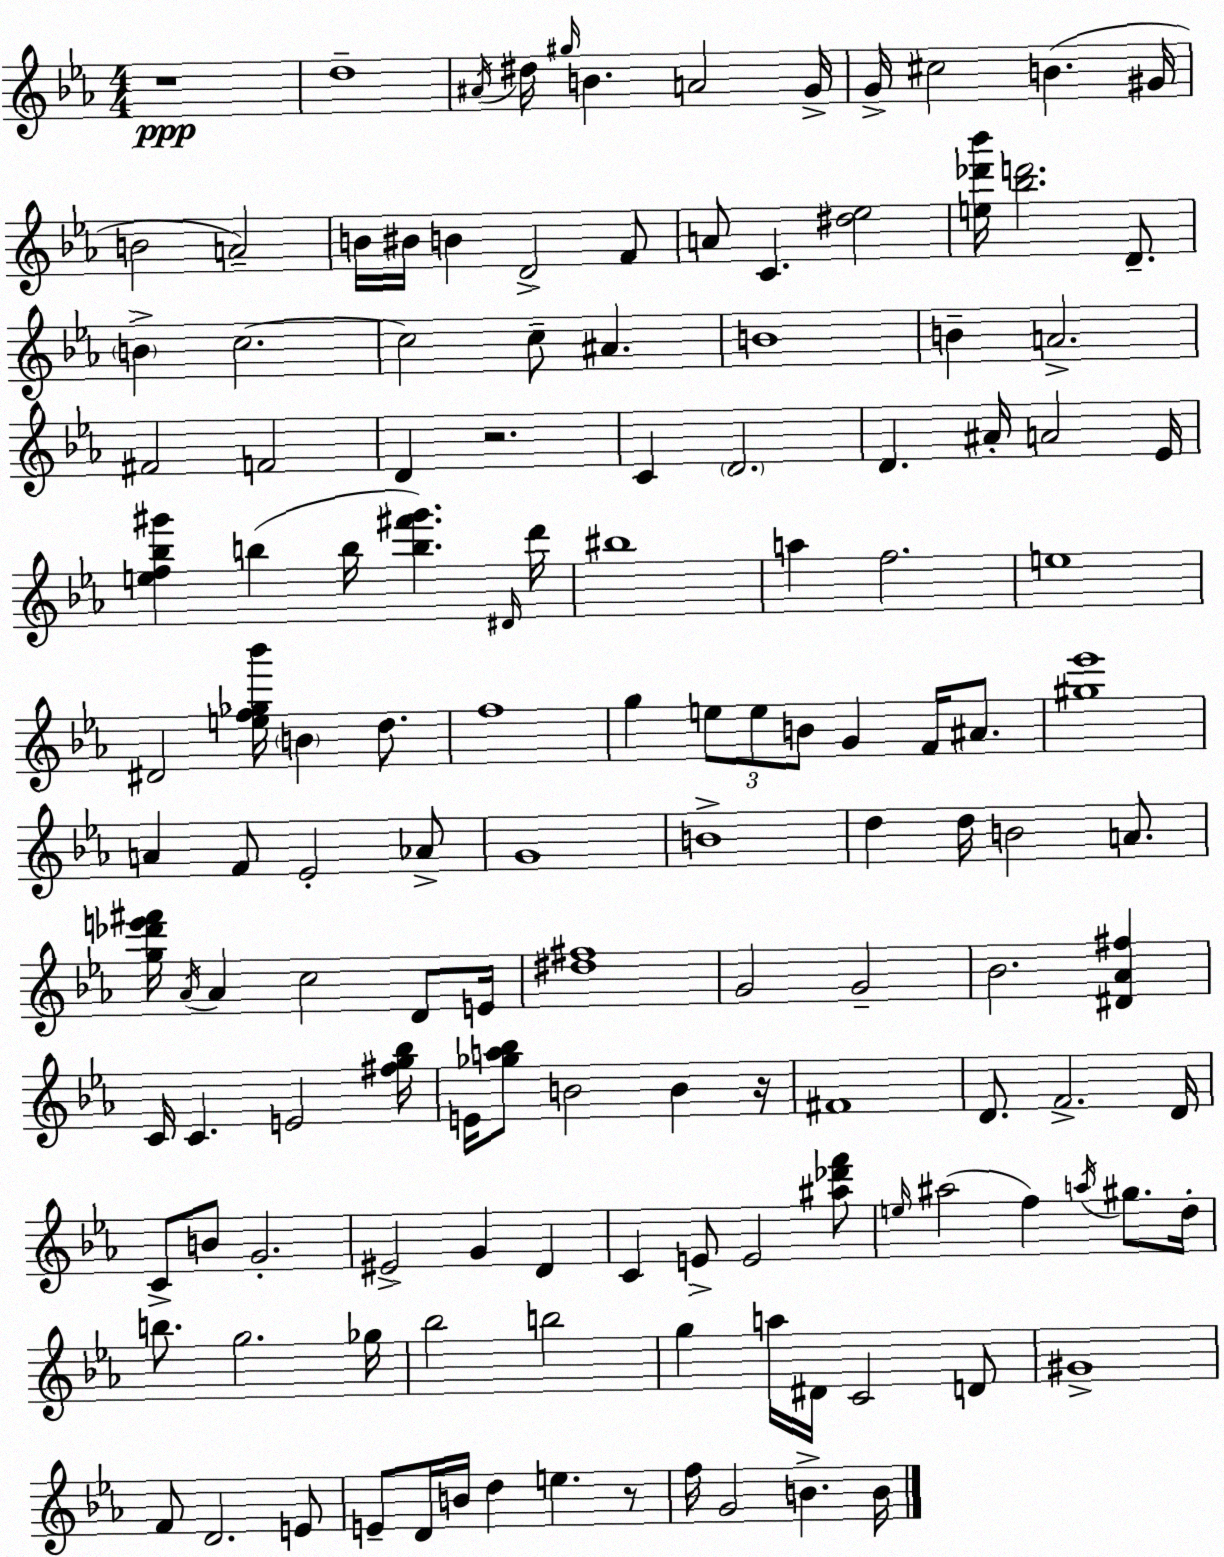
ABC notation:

X:1
T:
M:4/4
L:1/8
K:Cm
!ppp!z8 | !tenuto!d8 | {/^A/2} ^d/2 {^g/2} =B3 =A4 !accent!=G/2 | !accent!G/2 ^c4 (=B3 ^G/2 |
=B4 !tenuto!=A4) | =B/2 ^B/2 =B2 !accent!D4 F | =A C3 [^de]4 | [=e_d'b']/2 [b=d']6 !tenuto!=D3/2 |
!accent!=B2 c6- | c4 !tenuto!c ^A3 | =B8 | !tenuto!=B2 !accent!=A6 |
^F4 =F4 | D2 z6 | C2 D6 | D3 .^A/2 =A4 E/2 |
[=efb^g']2 (=b2 =b/2 [=b^f'^g']3) {^D/2} =d'/2 | ^b8 | =a2 f6 | =e8 |
^D4 [=ef_gb']/2 =B2 =d3/2 | f8 | g2 (3=e =e =B G2 F/2 ^A3/2 | [^ge']8 |
=A2 F .E4 !accent!_A | G8 | !accent!=B8 | d2 d/2 =B4 =A3/2 |
[g_d'=e'^f']/2 {/A/2} A2 c4 =D =E/2 | [^d^f]8 | G4 !tenuto!G4 | B6 [^DA^f]2 |
C/2 C3 =E4 [^fgb]/2 | =E/2 [_g=ab] =B4 =B2 z/2 | ^F8 | D3/2 !accent!F6 D/2 |
!accent!C =B .G6 | !accent!^E4 G2 D2 | C2 !accent!=E =E4 [^a_d'f'] | {=e/2} (^a4 f2) {/=a/2} ^g3/2 .d/2 |
=b3/2 g6 _g/2 | b4 =b4 | g2 =a/2 ^D/2 C4 =D | !accent!^G8 |
F D6 =E | !tenuto!=E D/2 =B/2 d2 =e3 z | f/2 G4 !accent!=B3 =B/2 |]